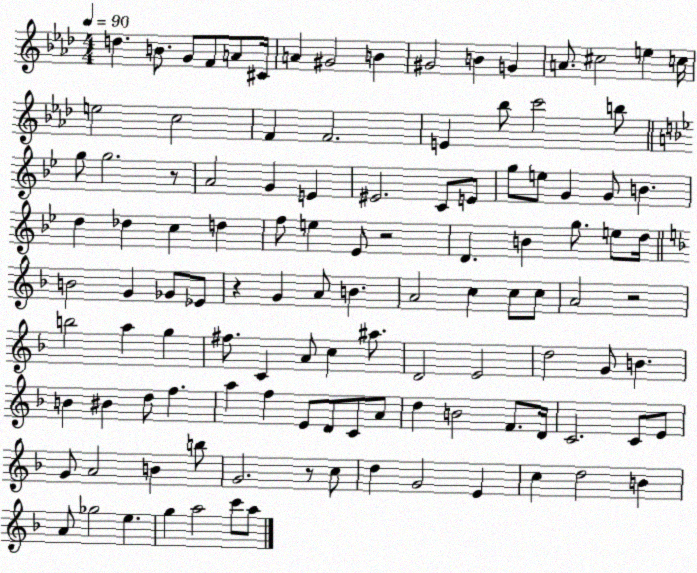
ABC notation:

X:1
T:
M:4/4
L:1/8
Q:1/4=90
K:Ab
=d3 =B3/2 G F =A ^C/2 | =A2 ^G4 =B2 | ^G4 =B2 =G2 | =A3/2 ^c4 =e2 =c/2 |
=e4 c4 | F2 F6 | =E2 b c'4 =b ||
K:Gm
g g6 z | A4 G2 =E2 | ^E6 C =E | g =e G2 G =B3 |
d2 _d2 c2 =d2 | f =e2 _E z4 | D3 =B2 g3/2 =e d/2 ||
K:Dm
=B4 G2 _G _E | z2 G2 A =B3 | A4 c2 c c | A4 z4 |
=b4 a2 g2 | ^f3/2 C2 A c2 ^a3/2 | D4 E4 | d4 G =B3 |
=B2 ^B2 d f3 | a2 f2 E D C A | d2 =B4 F3/2 D/2 | C6 C E |
G A4 =B2 =b | G6 z c | d2 G4 E2 | c2 d4 =B2 |
A _g4 e3 | g2 a4 c' a |]